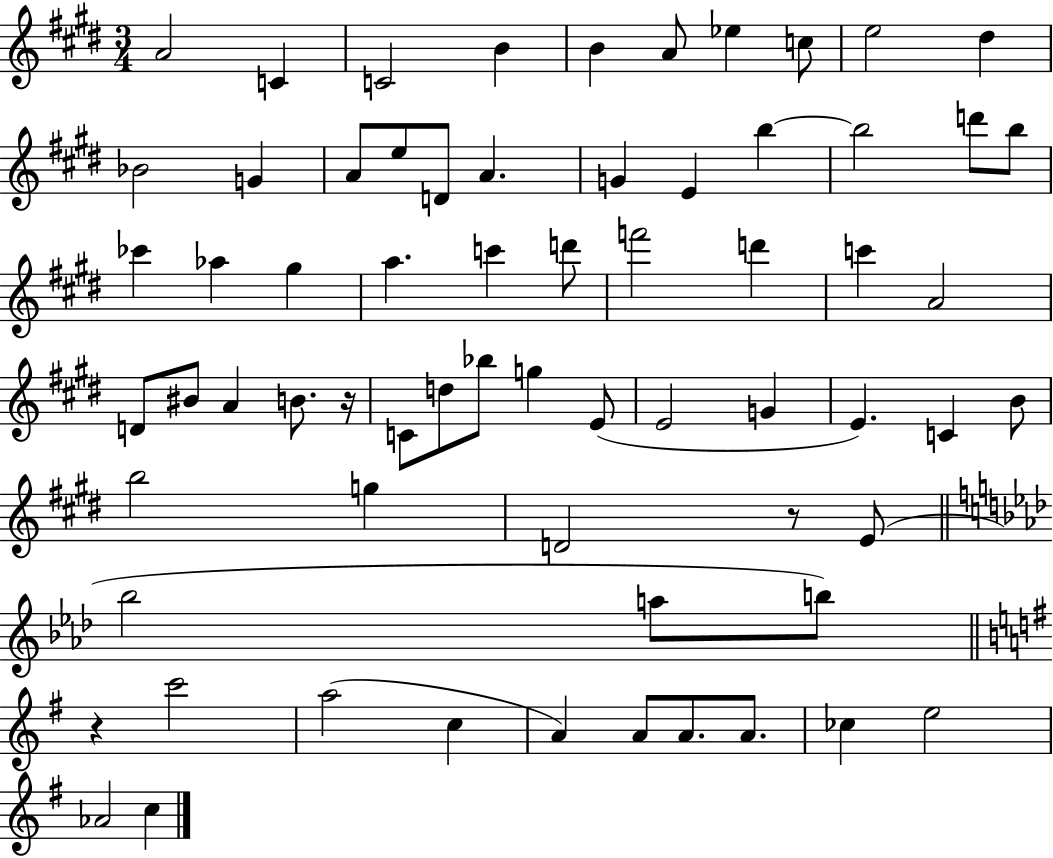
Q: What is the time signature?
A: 3/4